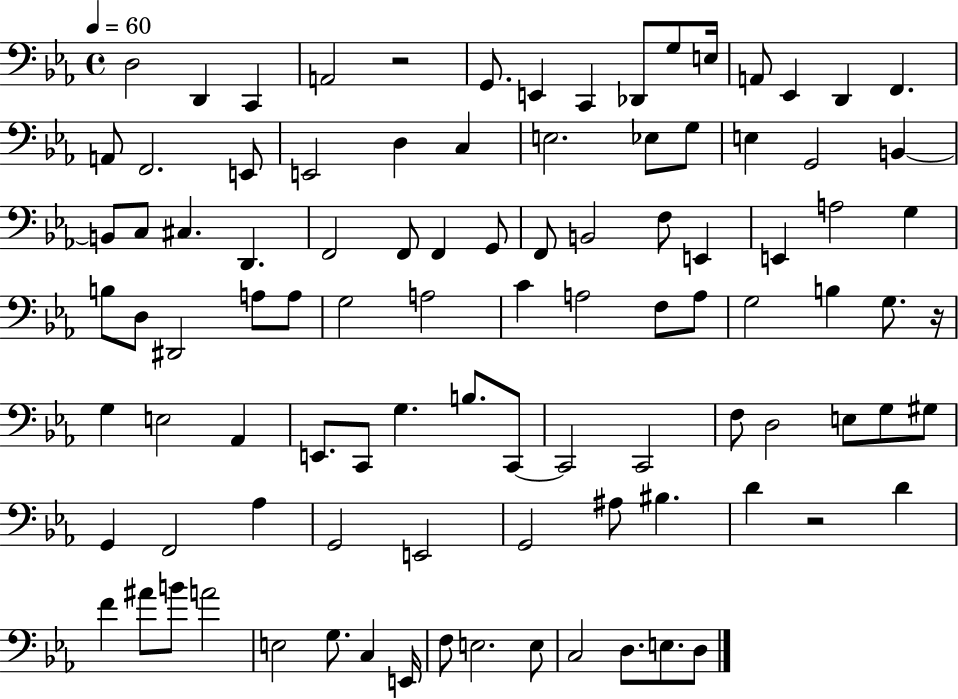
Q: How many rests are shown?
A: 3